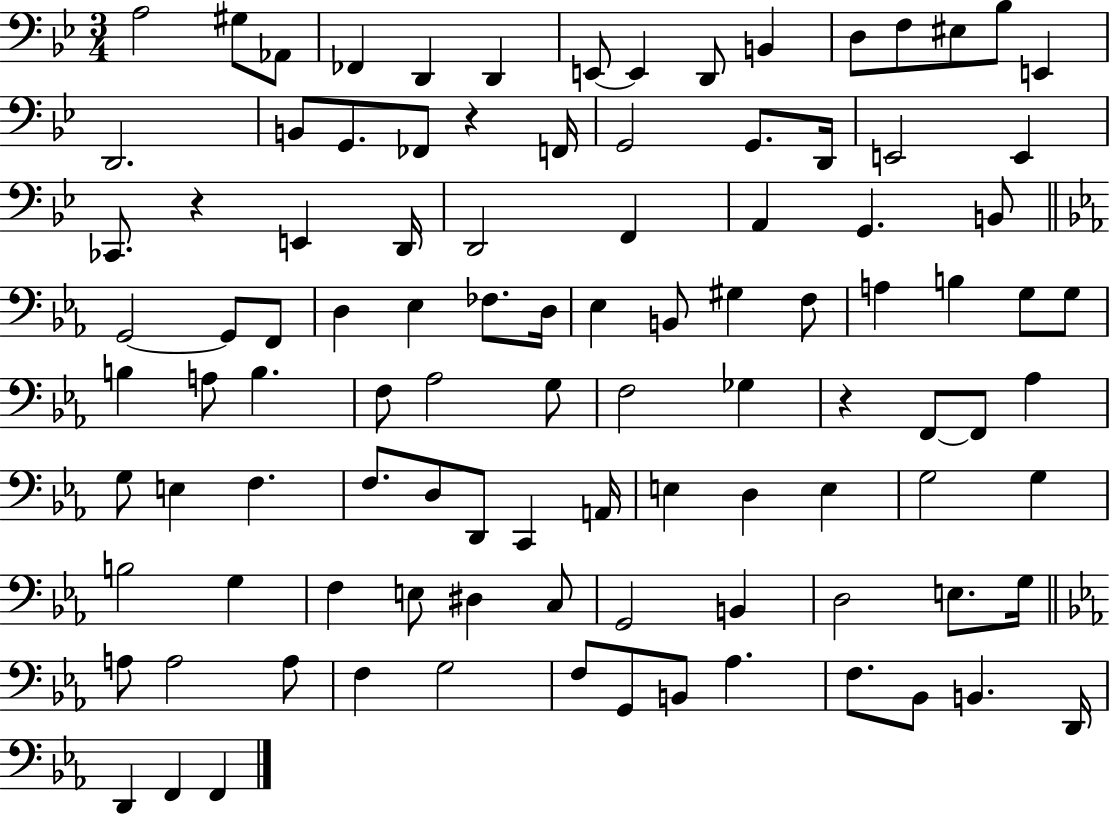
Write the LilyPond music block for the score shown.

{
  \clef bass
  \numericTimeSignature
  \time 3/4
  \key bes \major
  a2 gis8 aes,8 | fes,4 d,4 d,4 | e,8~ e,4 d,8 b,4 | d8 f8 eis8 bes8 e,4 | \break d,2. | b,8 g,8. fes,8 r4 f,16 | g,2 g,8. d,16 | e,2 e,4 | \break ces,8. r4 e,4 d,16 | d,2 f,4 | a,4 g,4. b,8 | \bar "||" \break \key ees \major g,2~ g,8 f,8 | d4 ees4 fes8. d16 | ees4 b,8 gis4 f8 | a4 b4 g8 g8 | \break b4 a8 b4. | f8 aes2 g8 | f2 ges4 | r4 f,8~ f,8 aes4 | \break g8 e4 f4. | f8. d8 d,8 c,4 a,16 | e4 d4 e4 | g2 g4 | \break b2 g4 | f4 e8 dis4 c8 | g,2 b,4 | d2 e8. g16 | \break \bar "||" \break \key ees \major a8 a2 a8 | f4 g2 | f8 g,8 b,8 aes4. | f8. bes,8 b,4. d,16 | \break d,4 f,4 f,4 | \bar "|."
}